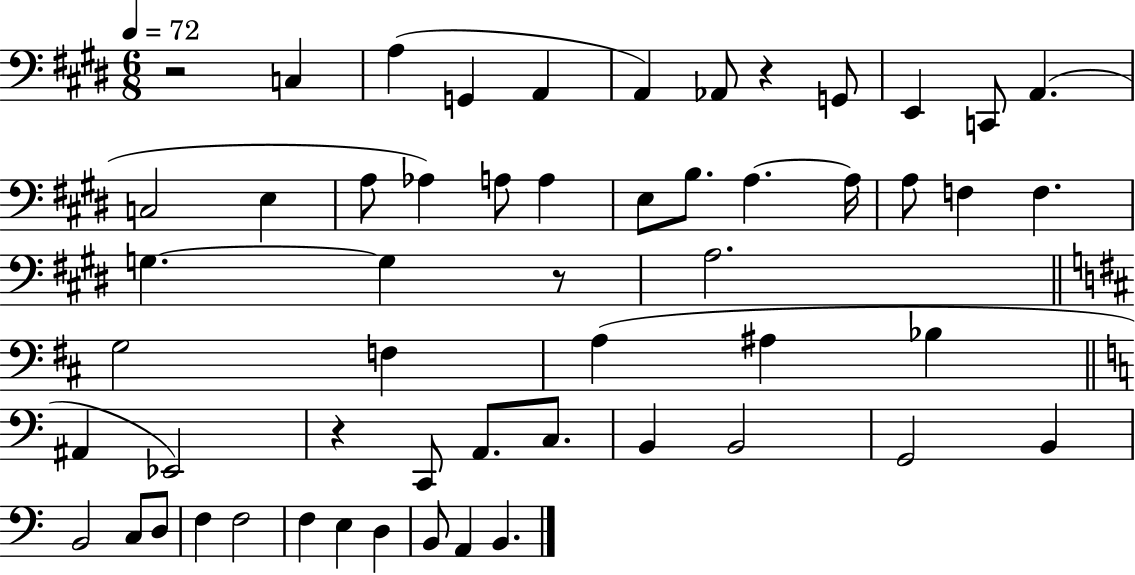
X:1
T:
M:6/8
L:1/8
Q:1/4=72
K:E clef=bass
z4 =C,2 | (A,2 =G,,2 A,,2 | A,,2) _A,, z2 =G,, | E,,2 =C,, (A,,3 |
=C,4 E,2 | A, _A,2) =A, =A,2 | E, B,3/2 A,3- A,/2 | A, =F,2 =F,3 |
=G,3- =G,2 z | A,6 ||
K:D clef=bass
G,4 =F,2 | (A,2 ^A,2 _B,2 ||
K:C clef=bass
^A,,2 _E,,4) | z2 C,, A,,3/2 C,3/2 | B,,2 B,,4 | G,,4 B,,2 |
B,,4 C, D, | F,2 F,4 | F,2 E,2 D,2 | B,, A,,2 B,,3 |]